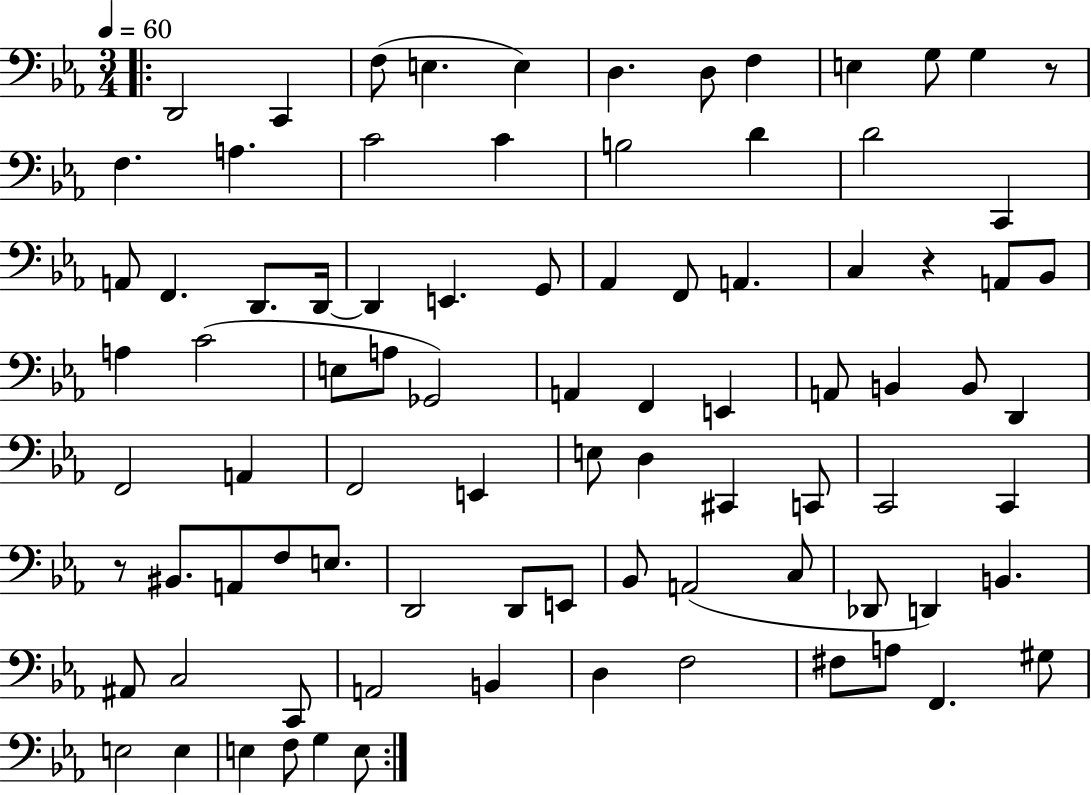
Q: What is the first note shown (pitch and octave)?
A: D2